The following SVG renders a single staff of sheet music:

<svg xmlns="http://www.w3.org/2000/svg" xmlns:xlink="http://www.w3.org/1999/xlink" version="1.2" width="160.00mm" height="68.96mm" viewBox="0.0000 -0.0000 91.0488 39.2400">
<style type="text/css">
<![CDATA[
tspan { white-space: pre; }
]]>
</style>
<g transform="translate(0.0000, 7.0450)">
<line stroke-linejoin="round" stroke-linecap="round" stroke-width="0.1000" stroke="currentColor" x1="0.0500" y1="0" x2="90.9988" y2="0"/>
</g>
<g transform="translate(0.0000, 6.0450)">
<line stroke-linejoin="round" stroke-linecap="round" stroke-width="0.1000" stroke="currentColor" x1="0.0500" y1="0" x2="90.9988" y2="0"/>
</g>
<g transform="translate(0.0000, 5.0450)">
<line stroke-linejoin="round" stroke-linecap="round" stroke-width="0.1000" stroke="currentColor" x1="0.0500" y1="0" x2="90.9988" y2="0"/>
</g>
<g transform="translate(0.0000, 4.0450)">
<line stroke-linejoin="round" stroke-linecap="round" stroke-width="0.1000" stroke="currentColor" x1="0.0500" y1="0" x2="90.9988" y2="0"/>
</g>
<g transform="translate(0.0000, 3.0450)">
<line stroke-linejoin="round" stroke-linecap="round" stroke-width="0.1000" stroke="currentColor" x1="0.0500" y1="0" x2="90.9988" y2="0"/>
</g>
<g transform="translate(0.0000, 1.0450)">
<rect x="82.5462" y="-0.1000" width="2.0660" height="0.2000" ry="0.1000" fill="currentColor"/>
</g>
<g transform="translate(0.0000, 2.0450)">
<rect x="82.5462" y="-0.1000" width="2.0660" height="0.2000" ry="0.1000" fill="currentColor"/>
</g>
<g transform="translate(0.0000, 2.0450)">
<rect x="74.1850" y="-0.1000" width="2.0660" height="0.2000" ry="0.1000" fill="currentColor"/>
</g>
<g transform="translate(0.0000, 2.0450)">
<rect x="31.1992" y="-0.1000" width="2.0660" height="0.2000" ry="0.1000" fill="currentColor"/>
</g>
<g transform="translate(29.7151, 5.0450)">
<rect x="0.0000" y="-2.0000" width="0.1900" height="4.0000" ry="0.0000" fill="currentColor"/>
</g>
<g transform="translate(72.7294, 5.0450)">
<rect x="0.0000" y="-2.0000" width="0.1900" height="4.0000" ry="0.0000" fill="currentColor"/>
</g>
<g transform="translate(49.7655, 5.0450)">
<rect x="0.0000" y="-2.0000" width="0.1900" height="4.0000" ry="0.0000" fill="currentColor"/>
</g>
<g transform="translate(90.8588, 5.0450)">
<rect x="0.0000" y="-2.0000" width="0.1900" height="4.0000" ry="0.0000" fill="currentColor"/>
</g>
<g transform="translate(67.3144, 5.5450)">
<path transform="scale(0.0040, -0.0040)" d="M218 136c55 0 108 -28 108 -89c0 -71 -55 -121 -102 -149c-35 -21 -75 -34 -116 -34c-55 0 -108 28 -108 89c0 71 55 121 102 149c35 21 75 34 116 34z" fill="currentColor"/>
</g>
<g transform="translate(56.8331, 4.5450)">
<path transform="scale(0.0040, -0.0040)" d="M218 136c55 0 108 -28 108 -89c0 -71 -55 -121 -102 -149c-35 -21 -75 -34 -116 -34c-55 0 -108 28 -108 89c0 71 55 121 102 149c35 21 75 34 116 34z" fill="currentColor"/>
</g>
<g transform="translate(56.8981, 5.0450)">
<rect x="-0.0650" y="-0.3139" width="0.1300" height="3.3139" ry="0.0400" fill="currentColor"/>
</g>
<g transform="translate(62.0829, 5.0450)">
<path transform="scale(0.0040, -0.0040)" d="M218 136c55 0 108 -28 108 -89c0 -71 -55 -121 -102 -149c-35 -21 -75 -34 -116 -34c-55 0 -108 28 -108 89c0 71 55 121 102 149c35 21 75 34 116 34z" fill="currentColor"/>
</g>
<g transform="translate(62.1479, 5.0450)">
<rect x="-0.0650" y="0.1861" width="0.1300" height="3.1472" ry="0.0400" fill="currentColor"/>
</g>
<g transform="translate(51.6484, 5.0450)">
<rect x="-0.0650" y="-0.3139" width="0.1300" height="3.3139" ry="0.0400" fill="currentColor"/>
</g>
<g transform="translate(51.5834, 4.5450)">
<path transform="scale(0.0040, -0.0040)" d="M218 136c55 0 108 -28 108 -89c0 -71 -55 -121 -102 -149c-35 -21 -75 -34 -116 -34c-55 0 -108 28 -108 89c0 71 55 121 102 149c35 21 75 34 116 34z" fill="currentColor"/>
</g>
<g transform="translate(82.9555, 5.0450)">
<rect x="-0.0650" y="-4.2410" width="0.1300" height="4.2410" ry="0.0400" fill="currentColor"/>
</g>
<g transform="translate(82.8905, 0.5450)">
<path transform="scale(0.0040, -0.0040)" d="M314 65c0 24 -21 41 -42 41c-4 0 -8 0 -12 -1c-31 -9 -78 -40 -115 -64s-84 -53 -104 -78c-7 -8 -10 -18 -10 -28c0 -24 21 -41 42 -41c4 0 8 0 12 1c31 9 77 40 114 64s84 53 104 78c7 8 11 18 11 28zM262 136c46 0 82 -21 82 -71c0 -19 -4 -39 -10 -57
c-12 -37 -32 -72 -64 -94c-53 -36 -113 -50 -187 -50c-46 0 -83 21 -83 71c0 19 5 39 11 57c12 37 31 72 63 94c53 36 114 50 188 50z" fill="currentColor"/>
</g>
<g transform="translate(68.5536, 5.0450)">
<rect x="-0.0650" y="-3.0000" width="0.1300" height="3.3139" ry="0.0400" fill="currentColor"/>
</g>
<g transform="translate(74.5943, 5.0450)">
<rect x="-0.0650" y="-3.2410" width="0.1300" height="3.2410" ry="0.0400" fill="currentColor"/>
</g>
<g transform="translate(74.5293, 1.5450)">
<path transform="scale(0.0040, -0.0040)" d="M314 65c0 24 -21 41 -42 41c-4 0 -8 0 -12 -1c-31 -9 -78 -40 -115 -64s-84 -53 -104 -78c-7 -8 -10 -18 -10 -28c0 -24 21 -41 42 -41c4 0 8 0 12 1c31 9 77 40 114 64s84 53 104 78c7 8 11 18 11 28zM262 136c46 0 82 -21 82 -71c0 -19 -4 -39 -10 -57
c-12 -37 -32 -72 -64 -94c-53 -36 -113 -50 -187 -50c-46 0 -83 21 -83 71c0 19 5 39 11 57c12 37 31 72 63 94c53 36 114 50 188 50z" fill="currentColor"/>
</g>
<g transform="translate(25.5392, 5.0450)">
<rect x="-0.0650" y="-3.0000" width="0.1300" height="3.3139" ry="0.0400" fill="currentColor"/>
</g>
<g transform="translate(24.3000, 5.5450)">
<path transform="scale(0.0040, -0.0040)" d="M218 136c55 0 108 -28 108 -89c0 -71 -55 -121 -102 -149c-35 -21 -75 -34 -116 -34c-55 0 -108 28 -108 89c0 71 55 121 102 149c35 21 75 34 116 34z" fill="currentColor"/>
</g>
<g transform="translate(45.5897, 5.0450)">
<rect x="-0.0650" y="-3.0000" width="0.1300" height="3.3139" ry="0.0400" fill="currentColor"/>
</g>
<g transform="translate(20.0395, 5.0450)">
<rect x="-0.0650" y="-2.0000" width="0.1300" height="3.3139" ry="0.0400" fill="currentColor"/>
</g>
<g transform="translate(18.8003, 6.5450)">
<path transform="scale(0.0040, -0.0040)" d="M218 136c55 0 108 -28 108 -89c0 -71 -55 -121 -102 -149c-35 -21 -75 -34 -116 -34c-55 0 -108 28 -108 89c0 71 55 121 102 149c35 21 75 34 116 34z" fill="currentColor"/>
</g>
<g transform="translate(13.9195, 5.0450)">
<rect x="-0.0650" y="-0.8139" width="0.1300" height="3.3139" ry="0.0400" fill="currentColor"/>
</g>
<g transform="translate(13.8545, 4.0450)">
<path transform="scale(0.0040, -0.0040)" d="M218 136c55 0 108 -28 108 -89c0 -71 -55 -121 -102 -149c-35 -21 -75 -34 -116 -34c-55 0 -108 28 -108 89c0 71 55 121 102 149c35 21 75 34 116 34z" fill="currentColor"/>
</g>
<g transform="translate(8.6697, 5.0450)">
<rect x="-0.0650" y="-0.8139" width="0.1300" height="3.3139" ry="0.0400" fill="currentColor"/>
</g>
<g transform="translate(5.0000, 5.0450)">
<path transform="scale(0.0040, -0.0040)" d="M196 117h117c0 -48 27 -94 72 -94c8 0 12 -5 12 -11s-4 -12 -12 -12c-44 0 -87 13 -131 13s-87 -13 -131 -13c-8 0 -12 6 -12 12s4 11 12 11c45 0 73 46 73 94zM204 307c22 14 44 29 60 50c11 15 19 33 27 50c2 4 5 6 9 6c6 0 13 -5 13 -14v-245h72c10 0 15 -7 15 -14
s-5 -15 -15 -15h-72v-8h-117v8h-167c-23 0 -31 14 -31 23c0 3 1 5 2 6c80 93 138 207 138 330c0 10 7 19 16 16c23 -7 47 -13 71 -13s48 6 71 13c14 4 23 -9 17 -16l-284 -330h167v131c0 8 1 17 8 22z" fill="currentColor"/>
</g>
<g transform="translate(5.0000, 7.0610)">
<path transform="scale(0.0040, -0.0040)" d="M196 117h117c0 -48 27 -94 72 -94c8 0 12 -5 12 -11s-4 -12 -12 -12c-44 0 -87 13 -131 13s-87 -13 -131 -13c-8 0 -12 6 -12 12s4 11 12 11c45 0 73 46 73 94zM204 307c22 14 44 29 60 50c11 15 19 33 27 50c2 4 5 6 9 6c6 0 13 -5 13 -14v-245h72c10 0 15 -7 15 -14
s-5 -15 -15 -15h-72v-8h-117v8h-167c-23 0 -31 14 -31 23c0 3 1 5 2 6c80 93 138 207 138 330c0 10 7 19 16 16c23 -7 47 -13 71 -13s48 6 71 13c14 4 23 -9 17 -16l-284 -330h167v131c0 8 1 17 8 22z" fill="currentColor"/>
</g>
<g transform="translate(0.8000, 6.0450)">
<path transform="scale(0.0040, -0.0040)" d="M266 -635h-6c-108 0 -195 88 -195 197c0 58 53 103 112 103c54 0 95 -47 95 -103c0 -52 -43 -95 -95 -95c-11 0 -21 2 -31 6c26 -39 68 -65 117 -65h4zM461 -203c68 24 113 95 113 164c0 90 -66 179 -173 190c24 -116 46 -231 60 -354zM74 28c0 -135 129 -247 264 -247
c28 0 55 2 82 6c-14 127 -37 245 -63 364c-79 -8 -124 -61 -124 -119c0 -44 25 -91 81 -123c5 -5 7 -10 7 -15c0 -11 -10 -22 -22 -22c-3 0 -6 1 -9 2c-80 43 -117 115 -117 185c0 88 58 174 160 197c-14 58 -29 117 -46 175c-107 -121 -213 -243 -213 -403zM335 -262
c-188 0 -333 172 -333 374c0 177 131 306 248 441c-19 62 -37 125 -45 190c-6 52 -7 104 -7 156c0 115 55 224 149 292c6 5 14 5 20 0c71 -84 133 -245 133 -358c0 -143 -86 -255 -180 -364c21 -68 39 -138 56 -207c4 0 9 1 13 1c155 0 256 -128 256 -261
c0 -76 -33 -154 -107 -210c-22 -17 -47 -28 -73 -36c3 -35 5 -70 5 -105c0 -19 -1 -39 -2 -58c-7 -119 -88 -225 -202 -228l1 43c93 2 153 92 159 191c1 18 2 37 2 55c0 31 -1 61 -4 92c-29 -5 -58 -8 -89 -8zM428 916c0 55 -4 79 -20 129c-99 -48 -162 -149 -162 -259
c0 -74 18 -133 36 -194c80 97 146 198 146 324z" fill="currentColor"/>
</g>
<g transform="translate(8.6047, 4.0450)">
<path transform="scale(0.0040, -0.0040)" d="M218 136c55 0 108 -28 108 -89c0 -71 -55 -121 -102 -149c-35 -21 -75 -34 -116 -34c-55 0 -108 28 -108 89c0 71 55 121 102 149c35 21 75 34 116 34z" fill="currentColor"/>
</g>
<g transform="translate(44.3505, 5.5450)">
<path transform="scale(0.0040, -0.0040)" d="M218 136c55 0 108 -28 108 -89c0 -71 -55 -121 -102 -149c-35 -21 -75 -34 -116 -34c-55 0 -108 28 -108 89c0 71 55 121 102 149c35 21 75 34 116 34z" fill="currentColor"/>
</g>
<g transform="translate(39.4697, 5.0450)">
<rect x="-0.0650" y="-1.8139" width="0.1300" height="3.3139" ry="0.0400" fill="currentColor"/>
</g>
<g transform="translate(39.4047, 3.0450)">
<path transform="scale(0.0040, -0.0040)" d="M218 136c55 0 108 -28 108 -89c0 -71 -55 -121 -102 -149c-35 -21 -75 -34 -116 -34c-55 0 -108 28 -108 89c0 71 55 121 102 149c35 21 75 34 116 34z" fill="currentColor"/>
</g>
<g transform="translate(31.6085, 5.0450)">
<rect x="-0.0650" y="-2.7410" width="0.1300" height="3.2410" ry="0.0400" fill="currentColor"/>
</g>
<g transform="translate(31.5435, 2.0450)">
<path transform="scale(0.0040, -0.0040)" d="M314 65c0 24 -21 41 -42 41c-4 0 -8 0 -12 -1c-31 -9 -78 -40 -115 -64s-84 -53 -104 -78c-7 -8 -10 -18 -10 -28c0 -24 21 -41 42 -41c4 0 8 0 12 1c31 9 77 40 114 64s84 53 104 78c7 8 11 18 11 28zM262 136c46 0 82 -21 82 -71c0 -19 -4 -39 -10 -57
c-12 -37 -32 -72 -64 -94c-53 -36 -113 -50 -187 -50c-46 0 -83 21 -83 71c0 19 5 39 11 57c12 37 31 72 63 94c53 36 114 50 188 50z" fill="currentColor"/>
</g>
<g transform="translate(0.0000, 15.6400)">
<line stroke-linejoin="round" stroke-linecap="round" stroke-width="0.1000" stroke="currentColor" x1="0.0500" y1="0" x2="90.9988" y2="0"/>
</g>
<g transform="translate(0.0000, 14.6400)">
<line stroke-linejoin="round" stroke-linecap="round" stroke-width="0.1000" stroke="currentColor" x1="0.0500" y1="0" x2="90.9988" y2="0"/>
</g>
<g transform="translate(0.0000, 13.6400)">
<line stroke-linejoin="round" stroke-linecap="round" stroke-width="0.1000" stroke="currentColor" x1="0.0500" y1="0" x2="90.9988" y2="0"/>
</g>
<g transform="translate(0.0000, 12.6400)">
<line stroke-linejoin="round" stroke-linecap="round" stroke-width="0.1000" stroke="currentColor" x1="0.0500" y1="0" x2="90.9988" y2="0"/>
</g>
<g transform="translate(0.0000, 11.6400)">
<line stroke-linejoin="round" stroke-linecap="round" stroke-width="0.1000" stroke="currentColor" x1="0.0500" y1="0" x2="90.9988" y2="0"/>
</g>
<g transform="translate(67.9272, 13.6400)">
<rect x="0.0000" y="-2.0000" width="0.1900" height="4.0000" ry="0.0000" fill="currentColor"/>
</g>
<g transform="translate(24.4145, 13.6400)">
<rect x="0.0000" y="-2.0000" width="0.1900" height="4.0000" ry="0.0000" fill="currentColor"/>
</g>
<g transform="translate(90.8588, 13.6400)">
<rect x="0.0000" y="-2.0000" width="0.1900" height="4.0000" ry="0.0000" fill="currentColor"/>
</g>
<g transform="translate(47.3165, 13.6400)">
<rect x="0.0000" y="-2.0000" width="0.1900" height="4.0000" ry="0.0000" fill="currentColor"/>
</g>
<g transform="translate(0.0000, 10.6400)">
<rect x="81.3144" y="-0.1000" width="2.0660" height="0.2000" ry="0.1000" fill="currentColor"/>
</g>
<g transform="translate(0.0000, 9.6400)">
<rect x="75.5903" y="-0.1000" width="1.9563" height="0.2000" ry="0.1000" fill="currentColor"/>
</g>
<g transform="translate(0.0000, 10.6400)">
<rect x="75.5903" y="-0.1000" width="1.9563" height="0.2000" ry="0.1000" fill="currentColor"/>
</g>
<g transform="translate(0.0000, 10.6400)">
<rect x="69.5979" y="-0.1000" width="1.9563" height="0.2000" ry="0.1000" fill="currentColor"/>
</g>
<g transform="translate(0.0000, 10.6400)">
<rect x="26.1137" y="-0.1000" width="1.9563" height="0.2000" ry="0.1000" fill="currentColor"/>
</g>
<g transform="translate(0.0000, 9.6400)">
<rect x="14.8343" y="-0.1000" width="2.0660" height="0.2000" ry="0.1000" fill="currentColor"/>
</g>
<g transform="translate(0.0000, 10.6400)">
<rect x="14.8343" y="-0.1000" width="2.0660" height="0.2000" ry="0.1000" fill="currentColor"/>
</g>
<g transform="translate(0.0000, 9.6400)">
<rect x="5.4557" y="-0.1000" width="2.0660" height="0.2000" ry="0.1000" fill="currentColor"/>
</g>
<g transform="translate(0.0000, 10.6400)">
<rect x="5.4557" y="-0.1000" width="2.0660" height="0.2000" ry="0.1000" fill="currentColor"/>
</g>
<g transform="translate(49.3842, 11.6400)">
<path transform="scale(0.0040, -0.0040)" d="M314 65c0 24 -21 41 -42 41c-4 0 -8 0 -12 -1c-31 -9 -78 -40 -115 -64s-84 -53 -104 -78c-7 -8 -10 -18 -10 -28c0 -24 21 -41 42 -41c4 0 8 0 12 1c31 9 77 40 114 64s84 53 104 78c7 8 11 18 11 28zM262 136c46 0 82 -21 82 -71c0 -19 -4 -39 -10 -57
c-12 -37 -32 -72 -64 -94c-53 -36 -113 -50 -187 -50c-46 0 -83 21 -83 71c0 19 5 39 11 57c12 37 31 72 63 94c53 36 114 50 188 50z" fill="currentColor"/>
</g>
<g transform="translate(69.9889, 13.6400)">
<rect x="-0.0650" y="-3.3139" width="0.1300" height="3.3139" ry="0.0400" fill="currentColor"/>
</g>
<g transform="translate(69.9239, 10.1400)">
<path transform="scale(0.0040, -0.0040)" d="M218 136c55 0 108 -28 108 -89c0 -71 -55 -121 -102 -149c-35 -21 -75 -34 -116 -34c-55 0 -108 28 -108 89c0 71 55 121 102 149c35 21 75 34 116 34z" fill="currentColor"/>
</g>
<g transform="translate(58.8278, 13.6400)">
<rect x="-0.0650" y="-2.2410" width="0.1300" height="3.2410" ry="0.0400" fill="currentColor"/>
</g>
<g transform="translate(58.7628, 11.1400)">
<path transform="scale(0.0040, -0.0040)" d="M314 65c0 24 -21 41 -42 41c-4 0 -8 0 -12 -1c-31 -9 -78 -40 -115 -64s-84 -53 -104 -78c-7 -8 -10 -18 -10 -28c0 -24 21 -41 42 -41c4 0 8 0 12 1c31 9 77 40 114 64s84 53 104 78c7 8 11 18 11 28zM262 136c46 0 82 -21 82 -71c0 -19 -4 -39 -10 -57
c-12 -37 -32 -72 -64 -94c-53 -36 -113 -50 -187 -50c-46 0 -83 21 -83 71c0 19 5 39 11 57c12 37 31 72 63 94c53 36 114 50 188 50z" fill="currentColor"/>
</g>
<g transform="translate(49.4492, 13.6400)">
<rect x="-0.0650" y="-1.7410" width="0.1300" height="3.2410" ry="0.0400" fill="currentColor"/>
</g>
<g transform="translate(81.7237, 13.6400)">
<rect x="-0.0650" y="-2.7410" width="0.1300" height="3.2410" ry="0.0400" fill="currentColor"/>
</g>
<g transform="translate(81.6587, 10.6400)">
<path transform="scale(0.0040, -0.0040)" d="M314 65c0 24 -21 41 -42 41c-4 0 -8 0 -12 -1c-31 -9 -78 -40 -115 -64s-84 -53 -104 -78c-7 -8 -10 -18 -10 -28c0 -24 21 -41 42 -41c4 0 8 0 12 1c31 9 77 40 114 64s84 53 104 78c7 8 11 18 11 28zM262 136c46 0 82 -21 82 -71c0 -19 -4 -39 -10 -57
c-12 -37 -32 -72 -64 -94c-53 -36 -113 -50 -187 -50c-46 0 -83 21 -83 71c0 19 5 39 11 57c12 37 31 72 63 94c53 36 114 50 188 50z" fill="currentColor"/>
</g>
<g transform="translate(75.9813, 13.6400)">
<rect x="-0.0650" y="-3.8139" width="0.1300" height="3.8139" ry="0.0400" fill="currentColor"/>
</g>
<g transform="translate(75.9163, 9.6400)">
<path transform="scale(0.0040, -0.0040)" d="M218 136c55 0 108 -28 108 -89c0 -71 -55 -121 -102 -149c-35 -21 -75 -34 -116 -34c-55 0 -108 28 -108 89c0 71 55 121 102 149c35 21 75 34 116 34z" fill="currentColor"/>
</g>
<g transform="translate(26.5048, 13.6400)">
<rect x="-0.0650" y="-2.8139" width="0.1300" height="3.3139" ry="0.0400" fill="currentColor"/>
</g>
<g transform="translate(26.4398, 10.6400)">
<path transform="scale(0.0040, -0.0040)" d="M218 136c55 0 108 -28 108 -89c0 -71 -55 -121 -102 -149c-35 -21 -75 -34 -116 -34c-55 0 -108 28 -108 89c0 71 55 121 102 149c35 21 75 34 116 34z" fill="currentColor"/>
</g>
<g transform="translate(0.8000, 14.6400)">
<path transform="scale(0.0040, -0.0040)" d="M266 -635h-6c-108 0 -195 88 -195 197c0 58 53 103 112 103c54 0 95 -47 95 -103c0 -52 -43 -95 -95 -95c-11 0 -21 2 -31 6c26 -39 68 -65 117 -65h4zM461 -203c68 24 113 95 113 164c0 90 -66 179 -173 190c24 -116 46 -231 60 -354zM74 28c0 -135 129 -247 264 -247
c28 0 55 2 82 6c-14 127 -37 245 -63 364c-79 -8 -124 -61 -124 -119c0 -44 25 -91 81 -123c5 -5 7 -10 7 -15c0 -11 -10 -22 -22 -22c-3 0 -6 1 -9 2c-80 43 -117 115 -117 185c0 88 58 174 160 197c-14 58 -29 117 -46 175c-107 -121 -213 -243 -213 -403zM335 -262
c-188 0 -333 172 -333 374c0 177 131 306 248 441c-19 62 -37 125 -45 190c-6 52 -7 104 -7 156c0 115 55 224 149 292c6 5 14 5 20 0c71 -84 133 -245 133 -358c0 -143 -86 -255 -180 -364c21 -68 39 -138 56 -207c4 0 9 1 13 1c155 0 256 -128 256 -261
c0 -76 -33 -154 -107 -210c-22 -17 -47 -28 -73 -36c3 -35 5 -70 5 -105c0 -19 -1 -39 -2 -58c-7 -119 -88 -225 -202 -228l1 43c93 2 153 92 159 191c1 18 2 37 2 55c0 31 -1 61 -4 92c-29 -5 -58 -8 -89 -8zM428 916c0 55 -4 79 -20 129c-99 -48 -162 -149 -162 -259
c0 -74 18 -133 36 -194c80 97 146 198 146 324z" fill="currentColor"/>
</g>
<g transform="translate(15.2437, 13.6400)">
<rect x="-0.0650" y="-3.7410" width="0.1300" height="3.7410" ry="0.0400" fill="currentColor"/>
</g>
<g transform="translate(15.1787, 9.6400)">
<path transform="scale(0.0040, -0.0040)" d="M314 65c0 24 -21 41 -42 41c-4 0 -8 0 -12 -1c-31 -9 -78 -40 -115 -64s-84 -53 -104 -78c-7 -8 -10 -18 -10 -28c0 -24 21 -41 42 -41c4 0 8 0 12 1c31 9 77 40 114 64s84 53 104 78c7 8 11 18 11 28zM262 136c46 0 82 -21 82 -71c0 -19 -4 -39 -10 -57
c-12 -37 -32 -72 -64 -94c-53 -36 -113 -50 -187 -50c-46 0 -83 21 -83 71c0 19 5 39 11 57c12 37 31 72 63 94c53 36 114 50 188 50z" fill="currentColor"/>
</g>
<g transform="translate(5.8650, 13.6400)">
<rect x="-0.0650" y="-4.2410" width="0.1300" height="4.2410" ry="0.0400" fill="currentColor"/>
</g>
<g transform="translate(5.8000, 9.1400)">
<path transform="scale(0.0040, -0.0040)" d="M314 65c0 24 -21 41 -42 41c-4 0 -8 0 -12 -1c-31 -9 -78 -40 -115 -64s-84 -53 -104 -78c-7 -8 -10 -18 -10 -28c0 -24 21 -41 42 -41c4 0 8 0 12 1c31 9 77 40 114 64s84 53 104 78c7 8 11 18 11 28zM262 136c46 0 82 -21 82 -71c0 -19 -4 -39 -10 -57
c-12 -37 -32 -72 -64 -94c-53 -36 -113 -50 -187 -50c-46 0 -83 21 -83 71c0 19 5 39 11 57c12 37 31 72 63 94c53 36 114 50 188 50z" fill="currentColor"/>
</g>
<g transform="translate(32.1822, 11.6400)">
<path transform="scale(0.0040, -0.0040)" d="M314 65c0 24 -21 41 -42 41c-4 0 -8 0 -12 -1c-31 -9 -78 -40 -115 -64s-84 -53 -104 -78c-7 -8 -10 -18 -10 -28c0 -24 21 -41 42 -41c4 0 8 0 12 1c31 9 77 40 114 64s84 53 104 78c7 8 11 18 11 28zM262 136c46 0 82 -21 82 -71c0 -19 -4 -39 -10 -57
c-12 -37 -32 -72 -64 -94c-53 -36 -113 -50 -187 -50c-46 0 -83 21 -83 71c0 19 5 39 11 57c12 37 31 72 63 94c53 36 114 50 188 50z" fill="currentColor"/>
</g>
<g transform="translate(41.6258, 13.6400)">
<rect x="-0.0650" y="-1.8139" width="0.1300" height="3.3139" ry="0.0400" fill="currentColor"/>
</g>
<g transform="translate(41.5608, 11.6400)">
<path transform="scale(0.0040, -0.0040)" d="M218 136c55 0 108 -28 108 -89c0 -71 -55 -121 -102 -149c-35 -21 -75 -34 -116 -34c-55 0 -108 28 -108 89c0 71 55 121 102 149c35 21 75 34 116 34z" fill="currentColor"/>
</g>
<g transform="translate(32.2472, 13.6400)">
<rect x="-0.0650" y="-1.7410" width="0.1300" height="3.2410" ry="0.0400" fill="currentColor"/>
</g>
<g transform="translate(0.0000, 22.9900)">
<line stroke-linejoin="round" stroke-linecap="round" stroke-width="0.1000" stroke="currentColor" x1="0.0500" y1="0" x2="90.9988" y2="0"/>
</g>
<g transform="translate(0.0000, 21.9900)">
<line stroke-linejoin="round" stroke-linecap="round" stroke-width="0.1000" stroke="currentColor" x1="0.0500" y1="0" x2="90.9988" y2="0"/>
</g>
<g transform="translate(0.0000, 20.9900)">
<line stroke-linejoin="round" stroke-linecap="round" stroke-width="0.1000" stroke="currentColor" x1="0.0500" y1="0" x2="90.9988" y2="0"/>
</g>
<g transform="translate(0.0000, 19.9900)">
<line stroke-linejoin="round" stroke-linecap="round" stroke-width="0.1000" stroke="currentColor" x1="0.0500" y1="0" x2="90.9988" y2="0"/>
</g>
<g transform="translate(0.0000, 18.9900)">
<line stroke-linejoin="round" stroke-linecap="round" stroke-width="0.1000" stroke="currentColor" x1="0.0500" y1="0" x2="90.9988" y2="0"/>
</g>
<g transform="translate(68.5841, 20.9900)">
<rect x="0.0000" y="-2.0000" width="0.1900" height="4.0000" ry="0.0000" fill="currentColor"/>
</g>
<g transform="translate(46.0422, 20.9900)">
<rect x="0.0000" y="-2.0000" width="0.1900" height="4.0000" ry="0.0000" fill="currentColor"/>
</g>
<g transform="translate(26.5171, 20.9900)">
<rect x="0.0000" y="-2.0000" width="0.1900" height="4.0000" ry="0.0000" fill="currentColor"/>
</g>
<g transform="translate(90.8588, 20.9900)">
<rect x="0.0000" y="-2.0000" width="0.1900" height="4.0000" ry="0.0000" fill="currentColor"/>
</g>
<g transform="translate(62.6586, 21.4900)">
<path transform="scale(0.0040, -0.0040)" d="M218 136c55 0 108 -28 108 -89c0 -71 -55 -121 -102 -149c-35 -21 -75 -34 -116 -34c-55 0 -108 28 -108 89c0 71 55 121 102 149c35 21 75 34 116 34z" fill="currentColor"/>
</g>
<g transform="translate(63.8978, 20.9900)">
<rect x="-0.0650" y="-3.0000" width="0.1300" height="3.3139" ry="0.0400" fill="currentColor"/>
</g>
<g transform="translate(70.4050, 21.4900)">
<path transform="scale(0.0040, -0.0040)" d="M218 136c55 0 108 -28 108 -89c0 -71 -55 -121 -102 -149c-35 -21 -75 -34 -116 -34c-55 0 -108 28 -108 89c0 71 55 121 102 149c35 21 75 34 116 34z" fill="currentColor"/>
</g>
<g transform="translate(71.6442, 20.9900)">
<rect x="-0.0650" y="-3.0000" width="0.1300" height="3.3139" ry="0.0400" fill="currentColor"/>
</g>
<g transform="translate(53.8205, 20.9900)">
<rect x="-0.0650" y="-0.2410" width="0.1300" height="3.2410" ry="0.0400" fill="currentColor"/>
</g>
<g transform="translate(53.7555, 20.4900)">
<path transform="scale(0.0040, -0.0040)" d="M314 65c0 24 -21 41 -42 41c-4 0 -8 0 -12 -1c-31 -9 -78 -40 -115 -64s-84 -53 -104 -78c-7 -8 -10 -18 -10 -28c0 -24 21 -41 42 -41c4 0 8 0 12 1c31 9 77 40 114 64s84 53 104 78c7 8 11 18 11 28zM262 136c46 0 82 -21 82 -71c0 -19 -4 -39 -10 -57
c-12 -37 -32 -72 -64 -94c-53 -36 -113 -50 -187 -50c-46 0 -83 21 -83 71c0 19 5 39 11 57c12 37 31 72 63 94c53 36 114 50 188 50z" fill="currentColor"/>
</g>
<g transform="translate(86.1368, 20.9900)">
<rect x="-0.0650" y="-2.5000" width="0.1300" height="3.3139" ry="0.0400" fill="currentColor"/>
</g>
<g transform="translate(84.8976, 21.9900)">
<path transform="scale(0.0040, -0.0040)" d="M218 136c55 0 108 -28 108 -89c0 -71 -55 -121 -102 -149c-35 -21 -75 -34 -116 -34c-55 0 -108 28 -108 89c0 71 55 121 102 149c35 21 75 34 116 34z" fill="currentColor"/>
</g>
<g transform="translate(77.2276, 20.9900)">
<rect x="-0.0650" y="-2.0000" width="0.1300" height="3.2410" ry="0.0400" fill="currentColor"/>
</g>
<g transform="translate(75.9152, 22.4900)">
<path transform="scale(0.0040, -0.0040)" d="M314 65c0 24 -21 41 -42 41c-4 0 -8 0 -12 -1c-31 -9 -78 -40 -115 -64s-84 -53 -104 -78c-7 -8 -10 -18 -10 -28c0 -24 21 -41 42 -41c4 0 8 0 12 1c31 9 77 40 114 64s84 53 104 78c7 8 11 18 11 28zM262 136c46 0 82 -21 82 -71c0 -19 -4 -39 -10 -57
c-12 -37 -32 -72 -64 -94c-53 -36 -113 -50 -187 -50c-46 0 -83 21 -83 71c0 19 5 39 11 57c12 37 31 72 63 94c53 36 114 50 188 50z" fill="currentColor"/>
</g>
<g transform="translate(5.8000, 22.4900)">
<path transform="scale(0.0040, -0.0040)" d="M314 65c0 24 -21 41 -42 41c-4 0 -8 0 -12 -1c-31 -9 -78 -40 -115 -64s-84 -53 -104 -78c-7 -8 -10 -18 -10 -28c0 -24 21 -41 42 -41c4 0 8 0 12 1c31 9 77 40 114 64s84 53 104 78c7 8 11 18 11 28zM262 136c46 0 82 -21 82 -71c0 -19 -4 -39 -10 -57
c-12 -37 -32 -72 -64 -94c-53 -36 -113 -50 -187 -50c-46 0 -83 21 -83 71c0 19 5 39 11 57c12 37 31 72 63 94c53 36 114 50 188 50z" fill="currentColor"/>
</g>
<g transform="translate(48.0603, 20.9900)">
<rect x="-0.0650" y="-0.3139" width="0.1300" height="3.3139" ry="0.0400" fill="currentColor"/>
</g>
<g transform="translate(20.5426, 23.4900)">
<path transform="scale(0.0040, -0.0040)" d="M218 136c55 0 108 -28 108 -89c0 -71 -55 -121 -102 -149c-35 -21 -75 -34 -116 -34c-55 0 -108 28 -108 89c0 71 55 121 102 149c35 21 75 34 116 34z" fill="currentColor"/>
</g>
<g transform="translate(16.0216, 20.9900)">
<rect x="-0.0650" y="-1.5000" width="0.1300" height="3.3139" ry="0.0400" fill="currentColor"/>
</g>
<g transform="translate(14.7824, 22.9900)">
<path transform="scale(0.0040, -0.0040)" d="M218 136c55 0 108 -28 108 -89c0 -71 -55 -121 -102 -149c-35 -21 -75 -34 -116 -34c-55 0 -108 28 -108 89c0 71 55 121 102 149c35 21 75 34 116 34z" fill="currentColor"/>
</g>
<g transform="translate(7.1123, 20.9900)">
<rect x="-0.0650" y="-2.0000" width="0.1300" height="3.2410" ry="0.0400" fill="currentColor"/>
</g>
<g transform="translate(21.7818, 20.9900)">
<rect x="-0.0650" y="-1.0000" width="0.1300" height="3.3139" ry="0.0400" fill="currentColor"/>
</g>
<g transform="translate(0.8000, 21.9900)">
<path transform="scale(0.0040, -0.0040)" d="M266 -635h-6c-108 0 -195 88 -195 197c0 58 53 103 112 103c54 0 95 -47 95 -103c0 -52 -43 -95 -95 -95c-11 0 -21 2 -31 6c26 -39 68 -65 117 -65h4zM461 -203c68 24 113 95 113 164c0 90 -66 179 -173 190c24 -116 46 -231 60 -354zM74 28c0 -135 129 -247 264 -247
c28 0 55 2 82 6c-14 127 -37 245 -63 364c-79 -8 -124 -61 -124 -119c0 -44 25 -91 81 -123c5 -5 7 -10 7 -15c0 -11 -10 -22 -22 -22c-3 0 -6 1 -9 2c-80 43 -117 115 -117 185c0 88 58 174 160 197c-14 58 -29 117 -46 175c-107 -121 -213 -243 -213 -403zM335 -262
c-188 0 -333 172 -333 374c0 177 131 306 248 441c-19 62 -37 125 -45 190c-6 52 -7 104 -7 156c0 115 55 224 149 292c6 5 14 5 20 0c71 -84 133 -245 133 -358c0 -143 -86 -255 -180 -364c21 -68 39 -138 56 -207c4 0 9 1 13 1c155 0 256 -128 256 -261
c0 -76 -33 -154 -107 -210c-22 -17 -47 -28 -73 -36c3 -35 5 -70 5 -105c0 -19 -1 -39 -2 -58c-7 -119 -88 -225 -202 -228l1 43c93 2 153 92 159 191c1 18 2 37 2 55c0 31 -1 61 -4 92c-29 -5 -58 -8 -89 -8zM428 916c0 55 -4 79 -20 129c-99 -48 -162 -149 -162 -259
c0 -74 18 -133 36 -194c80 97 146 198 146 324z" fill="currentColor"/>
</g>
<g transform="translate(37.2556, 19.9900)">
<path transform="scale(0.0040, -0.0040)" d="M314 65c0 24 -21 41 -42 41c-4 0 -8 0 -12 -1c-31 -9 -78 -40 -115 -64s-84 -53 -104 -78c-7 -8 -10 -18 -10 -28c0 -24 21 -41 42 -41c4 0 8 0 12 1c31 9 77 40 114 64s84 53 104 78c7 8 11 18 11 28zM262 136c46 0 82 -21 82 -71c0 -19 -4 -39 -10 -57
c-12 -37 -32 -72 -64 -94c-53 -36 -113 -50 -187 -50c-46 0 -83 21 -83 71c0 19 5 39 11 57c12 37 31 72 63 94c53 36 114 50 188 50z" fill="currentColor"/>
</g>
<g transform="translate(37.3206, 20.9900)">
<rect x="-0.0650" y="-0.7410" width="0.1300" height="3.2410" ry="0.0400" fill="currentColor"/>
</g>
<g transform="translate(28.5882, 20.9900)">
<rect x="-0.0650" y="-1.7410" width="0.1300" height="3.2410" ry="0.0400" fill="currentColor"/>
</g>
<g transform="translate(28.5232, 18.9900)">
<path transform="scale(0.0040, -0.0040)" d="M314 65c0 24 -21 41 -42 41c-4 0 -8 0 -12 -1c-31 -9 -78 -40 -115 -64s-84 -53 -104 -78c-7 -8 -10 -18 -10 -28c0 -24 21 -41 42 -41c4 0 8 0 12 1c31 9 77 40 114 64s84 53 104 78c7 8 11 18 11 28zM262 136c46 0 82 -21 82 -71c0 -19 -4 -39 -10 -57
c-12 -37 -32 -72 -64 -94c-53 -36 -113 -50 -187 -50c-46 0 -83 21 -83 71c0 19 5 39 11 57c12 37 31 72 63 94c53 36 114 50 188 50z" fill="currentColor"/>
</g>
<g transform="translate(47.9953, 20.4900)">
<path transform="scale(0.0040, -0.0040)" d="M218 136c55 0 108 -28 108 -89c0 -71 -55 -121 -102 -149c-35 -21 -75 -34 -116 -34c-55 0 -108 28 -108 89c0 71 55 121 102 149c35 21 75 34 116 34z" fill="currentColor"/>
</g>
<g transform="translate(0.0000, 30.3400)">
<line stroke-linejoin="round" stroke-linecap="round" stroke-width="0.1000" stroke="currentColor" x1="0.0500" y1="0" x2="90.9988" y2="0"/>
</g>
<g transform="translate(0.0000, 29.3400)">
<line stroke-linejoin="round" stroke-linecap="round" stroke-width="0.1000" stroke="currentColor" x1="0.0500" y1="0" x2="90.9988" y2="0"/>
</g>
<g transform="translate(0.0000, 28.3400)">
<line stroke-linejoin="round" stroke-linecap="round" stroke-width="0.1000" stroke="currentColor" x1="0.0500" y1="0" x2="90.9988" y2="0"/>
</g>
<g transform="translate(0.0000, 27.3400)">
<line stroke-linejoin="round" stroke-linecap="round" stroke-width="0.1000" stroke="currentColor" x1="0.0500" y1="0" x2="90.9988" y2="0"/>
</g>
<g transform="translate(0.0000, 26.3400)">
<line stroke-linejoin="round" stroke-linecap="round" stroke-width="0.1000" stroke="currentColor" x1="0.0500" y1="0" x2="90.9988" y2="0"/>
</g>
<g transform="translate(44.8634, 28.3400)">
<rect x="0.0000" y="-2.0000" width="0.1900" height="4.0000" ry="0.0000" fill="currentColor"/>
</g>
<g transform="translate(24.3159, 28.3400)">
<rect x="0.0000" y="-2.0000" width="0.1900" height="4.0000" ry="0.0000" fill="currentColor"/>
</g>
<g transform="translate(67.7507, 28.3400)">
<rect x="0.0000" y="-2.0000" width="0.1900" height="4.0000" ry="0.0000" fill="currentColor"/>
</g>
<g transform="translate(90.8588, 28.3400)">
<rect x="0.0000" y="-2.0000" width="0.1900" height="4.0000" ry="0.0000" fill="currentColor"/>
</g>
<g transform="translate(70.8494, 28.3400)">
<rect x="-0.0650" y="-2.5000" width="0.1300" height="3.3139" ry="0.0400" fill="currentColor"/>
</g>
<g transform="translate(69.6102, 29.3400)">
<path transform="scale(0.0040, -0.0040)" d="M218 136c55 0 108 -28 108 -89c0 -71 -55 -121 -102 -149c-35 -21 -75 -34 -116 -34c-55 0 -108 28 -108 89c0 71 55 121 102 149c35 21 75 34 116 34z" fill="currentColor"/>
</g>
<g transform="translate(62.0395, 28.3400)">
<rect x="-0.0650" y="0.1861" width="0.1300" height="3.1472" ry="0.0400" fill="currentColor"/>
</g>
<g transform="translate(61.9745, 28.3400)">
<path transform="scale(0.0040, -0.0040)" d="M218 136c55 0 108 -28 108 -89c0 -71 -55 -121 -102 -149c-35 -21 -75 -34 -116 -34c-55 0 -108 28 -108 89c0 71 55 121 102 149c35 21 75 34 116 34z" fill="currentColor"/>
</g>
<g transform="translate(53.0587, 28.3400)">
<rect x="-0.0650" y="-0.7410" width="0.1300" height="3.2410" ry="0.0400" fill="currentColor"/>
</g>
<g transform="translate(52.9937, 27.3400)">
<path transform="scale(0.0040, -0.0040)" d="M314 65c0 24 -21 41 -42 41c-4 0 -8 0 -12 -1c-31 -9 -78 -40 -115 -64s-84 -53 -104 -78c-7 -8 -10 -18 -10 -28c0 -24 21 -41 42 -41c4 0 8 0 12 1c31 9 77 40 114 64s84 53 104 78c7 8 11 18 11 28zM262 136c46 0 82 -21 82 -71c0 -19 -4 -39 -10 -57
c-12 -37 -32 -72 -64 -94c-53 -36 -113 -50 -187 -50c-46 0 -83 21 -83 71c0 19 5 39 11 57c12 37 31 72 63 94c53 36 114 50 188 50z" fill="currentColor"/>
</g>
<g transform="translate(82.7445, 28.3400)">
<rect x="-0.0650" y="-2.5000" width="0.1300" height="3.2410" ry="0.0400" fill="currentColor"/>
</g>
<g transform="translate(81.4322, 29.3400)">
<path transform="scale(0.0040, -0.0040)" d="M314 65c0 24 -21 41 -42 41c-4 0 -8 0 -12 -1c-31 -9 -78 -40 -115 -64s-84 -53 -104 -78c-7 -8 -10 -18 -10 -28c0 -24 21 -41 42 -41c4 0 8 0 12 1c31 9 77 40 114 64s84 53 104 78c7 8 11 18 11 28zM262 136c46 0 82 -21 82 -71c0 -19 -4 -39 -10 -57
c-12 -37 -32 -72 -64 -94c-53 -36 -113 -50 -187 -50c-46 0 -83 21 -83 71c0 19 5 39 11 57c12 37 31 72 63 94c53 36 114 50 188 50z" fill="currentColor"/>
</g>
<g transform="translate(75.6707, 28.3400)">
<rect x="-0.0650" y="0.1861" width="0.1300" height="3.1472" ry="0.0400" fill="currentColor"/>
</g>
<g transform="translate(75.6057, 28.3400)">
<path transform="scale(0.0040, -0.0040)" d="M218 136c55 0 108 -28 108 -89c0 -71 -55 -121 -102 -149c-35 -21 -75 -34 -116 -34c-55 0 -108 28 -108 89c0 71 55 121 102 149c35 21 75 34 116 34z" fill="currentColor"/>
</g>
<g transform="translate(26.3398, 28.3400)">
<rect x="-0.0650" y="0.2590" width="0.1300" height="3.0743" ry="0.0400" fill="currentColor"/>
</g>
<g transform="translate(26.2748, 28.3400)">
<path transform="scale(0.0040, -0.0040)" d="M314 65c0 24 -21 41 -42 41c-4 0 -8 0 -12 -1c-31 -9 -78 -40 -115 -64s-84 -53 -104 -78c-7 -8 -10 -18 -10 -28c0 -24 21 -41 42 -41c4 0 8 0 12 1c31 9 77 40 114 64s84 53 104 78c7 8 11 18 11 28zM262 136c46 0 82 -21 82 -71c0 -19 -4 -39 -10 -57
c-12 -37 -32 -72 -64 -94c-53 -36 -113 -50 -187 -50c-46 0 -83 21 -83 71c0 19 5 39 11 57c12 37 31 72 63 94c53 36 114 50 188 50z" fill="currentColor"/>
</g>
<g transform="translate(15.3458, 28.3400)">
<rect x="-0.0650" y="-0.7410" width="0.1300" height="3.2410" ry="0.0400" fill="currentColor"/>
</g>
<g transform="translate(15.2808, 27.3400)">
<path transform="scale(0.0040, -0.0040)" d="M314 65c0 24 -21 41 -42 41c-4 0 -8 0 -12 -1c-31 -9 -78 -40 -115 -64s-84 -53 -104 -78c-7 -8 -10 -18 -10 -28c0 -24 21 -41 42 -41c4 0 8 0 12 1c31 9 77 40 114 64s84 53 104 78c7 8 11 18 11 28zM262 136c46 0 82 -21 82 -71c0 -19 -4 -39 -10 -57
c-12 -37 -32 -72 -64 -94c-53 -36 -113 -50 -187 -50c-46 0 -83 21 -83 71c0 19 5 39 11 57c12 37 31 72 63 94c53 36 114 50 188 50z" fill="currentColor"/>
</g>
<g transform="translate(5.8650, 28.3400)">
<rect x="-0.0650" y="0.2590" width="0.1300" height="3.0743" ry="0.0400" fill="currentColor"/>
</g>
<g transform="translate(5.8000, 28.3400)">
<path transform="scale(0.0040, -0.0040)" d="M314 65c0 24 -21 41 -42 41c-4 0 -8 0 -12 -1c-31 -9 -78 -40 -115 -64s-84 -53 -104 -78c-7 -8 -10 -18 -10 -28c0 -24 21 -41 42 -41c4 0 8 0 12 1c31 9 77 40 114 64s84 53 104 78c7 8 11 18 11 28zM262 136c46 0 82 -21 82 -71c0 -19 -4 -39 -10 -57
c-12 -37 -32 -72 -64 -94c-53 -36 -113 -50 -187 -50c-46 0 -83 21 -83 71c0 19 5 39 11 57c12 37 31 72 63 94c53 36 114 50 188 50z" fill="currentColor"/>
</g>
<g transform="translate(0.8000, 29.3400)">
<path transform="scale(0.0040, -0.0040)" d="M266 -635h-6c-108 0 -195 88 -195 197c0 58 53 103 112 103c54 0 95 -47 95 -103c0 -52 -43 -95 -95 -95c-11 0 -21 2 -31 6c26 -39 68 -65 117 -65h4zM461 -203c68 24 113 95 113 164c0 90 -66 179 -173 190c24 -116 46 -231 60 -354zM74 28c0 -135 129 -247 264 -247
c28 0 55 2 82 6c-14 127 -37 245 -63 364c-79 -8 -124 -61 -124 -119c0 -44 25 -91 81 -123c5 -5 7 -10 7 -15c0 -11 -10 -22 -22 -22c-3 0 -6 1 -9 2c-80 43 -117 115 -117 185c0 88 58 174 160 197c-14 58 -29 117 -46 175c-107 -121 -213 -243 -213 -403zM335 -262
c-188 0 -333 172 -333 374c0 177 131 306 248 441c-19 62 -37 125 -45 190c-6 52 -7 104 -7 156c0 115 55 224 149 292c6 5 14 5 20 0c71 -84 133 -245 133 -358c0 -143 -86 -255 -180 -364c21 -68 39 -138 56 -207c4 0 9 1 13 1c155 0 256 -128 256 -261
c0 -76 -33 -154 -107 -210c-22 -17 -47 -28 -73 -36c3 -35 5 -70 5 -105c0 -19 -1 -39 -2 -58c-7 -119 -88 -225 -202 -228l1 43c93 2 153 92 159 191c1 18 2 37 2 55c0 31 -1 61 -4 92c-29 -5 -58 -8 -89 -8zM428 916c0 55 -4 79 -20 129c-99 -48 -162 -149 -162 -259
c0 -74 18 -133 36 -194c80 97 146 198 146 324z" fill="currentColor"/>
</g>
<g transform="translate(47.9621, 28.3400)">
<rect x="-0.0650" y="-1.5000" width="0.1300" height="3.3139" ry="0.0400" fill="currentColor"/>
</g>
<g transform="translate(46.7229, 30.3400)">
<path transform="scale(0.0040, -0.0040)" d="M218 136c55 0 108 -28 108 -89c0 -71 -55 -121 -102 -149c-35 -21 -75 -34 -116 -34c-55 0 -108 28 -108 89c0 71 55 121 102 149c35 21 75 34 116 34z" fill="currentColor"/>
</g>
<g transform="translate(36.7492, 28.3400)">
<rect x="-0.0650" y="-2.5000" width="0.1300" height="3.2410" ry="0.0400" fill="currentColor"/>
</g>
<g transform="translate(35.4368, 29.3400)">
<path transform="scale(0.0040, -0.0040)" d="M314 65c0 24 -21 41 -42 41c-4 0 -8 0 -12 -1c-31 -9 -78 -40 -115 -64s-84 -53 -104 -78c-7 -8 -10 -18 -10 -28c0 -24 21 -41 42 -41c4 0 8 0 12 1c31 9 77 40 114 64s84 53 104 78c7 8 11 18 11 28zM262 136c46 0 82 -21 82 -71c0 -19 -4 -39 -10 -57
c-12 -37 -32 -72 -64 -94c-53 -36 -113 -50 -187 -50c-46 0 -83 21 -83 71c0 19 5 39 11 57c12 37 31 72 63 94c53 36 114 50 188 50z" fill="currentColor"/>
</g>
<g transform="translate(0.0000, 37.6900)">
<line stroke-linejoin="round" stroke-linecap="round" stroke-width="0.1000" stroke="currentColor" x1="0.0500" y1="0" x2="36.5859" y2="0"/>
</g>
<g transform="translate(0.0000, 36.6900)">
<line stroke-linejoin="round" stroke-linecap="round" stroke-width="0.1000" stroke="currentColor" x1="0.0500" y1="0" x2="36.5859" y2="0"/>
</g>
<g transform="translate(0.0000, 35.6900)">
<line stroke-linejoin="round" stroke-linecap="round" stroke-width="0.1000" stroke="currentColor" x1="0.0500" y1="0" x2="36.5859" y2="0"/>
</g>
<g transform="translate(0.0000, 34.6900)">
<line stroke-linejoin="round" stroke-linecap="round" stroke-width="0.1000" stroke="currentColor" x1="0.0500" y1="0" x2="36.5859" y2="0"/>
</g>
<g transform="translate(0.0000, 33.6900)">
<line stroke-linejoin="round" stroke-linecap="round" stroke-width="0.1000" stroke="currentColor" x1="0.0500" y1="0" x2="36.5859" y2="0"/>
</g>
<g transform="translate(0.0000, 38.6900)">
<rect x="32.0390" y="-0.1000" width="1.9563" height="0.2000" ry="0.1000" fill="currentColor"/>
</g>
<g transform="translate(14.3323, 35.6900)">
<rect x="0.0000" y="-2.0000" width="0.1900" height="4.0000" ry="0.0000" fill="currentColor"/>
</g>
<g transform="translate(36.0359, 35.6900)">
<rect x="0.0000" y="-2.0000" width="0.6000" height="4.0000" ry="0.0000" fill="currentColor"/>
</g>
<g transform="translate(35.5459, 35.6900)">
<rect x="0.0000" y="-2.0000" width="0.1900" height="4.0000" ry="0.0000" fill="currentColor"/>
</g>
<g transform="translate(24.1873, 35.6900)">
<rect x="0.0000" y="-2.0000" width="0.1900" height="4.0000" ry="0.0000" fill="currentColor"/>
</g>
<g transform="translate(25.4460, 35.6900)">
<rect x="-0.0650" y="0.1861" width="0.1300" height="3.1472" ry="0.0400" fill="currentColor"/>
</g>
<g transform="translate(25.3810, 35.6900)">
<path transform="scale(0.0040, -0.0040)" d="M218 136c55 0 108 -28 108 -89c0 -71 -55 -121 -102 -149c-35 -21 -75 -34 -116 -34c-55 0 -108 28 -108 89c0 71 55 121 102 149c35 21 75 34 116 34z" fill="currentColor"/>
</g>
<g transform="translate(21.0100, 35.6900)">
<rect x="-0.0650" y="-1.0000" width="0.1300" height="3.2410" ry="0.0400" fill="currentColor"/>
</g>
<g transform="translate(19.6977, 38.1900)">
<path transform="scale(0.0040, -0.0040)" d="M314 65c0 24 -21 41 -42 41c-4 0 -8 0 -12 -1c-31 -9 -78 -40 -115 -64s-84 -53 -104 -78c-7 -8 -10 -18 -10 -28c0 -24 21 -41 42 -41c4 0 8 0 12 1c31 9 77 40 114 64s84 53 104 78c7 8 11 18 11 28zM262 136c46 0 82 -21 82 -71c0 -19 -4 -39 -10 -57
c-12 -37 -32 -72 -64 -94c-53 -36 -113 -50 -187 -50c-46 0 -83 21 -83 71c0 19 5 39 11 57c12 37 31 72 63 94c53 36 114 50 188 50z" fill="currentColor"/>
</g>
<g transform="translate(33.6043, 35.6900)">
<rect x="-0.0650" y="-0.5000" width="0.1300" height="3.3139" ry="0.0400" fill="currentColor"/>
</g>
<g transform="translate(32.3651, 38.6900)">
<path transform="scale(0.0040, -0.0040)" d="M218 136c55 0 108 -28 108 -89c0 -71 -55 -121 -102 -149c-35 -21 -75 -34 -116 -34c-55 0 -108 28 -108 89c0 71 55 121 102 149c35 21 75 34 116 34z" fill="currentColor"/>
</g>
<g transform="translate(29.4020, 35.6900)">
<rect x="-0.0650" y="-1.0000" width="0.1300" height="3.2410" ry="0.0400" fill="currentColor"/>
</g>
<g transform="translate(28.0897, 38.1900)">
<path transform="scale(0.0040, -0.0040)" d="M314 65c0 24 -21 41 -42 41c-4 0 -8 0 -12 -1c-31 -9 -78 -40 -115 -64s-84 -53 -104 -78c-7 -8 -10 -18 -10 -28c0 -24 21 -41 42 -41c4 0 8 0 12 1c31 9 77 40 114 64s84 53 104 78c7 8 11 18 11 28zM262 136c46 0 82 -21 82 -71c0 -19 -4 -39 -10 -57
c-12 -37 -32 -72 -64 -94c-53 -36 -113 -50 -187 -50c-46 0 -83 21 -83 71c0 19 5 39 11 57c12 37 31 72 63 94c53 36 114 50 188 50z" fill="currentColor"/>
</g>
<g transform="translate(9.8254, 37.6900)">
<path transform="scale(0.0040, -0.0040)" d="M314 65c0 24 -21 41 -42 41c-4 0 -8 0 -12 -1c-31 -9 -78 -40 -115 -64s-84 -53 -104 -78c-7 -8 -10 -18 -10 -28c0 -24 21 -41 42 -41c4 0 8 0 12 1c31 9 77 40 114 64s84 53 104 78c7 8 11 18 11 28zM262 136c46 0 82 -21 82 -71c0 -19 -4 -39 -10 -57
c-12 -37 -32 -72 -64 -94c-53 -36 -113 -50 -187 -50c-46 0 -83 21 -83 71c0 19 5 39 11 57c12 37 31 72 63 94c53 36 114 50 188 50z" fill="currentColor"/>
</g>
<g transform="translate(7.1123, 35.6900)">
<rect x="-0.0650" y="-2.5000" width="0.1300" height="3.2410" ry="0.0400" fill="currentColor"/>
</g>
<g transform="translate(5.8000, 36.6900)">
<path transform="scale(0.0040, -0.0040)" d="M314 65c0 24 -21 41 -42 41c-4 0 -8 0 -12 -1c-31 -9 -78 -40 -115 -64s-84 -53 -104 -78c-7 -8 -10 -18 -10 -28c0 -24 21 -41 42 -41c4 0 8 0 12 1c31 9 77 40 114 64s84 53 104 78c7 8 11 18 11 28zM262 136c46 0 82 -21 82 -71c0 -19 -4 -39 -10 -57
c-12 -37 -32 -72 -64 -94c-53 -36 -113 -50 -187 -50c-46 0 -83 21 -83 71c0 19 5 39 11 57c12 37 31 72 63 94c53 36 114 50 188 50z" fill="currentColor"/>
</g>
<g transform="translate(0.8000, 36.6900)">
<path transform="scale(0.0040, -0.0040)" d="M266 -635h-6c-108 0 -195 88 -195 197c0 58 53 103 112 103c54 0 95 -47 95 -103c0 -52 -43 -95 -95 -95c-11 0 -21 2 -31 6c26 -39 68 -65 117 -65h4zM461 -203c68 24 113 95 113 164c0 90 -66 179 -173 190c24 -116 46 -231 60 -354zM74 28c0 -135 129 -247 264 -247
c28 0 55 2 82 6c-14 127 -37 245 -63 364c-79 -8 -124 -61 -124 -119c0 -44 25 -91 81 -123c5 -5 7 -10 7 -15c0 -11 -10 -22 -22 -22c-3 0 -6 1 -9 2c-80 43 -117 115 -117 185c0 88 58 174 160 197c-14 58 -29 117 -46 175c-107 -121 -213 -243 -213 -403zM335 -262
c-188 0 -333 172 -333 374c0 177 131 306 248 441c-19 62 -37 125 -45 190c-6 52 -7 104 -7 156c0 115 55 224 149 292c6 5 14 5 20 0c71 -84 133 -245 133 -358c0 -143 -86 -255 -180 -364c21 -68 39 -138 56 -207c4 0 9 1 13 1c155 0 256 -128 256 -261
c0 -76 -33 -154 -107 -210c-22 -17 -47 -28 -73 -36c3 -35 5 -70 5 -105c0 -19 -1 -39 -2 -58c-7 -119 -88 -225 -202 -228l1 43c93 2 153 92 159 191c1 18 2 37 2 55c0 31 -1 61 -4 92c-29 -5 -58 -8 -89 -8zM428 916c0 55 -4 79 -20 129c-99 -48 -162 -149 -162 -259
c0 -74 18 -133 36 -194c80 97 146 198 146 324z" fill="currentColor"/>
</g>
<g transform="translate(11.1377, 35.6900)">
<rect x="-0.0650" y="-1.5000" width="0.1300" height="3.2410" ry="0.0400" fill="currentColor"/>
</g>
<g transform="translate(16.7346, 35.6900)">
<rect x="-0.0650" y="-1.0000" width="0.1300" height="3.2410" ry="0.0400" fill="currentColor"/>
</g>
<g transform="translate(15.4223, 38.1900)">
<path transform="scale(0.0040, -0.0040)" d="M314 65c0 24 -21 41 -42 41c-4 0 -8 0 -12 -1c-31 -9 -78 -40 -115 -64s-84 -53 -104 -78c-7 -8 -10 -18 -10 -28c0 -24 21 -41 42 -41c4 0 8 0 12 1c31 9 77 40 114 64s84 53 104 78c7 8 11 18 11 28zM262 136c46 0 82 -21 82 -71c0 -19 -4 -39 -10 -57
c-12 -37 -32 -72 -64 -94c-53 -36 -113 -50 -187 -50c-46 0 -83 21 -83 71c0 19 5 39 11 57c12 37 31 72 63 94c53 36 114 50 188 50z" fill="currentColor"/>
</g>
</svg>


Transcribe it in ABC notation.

X:1
T:
M:4/4
L:1/8
K:C
d2 d2 F2 A2 | a4 f2 A2 | c2 c2 B2 A2 | b4 d'4 |
d'4 c'4 | a2 f4 f2 | f4 g4 | b2 c'2 a4 |
F4 E2 D2 | f4 d4 | c2 c4 A2 | A2 F4 G2 |
B4 d4 | B4 G4 | E2 d4 B2 | G2 B2 G4 |
G4 E4 | D4 D4 | B2 D4 C2 |]